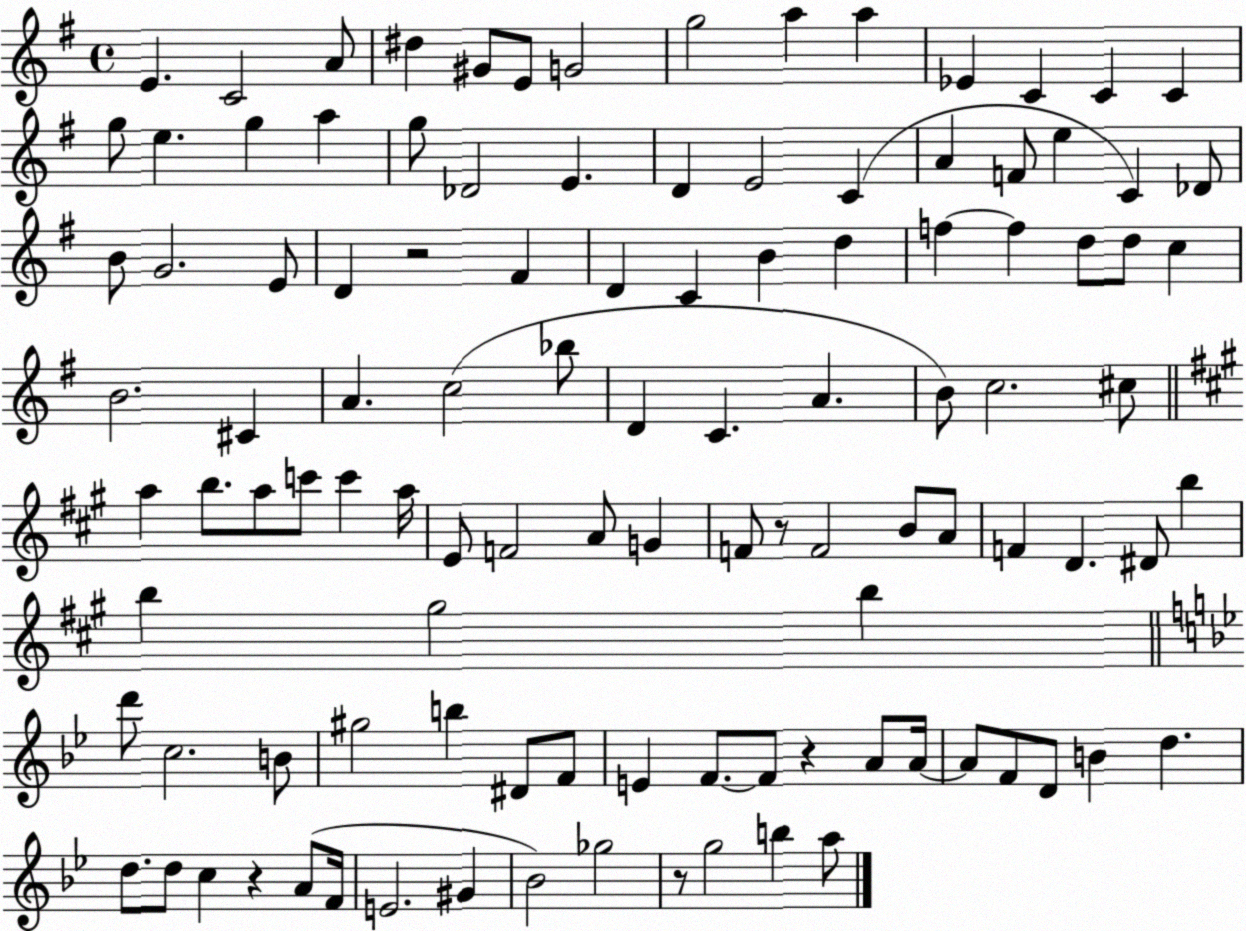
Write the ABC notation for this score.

X:1
T:
M:C
L:1/8
K:G
E3 C4 A | ^d2 ^G E =G4 | g4 a2 a2 | _E2 C2 C2 C2 |
g e3 g2 a2 | g _D4 E3 | D2 E4 (C2 | A2 =F e2 C2) _D |
B G6 E | D2 z4 F2 | D2 C2 B2 d2 | =f2- =f2 d d c2 |
B6 ^C2 | A3 (c4 _b | D2 C3 A3 | B) c6 ^c ||
K:A
a2 b3/2 a =c' =c'2 a/2 | E =F4 A =G2 | =F z =F4 B A | =F2 D3 ^D b2 |
b2 g4 b2 ||
K:Bb
d' c6 =B | ^g4 =b2 ^D F | =E2 F3/2- F z2 A A/2- | A F D =B2 d3 |
d3/2 d c2 z2 (A F/2 | =E6 ^G2 | B4) _g4 | z g4 =b2 a |]